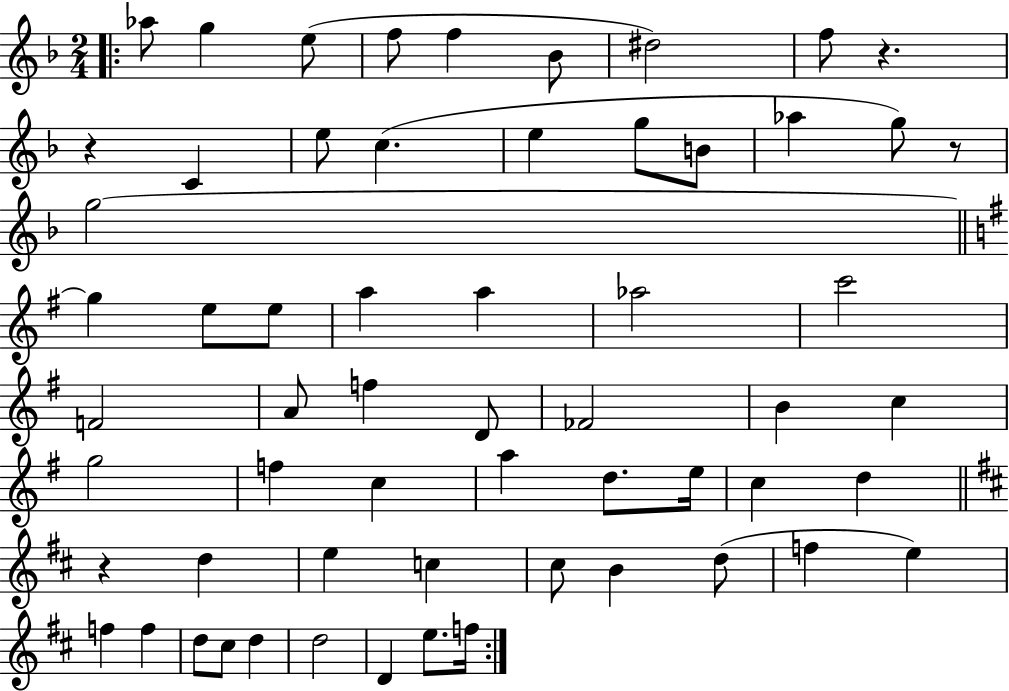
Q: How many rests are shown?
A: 4